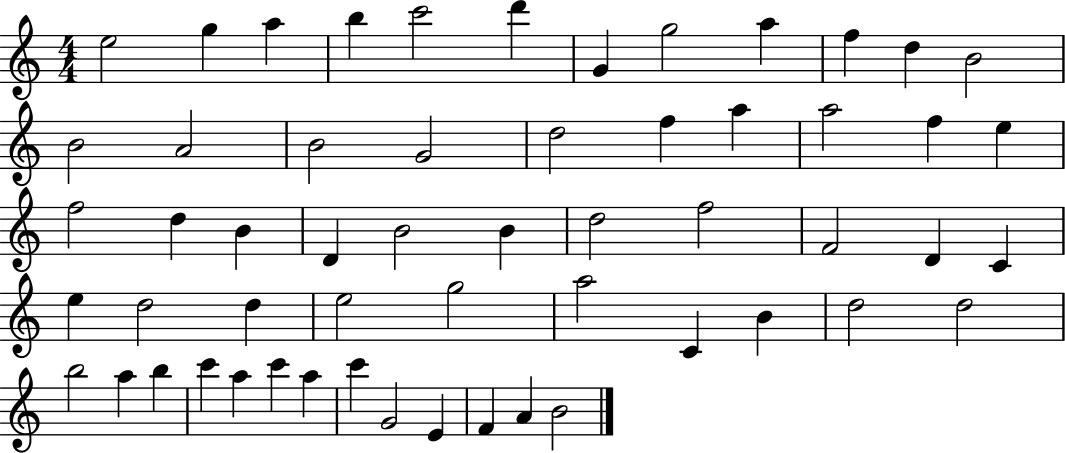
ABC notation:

X:1
T:
M:4/4
L:1/8
K:C
e4 g2 a2 | b2 c'4 d'2 | G2 g4 a2 | f2 d2 B4 |
B4 A4 | B4 G4 | d4 f2 a2 | a4 f2 e2 |
f4 d2 B2 | D2 B4 B2 | d4 f4 | F4 D2 C2 |
e2 d4 d2 | e4 g4 | a4 C2 B2 | d4 d4 |
b4 a2 b2 | c'2 a2 c'2 a2 | c'2 G4 E2 | F2 A2 B4 |]